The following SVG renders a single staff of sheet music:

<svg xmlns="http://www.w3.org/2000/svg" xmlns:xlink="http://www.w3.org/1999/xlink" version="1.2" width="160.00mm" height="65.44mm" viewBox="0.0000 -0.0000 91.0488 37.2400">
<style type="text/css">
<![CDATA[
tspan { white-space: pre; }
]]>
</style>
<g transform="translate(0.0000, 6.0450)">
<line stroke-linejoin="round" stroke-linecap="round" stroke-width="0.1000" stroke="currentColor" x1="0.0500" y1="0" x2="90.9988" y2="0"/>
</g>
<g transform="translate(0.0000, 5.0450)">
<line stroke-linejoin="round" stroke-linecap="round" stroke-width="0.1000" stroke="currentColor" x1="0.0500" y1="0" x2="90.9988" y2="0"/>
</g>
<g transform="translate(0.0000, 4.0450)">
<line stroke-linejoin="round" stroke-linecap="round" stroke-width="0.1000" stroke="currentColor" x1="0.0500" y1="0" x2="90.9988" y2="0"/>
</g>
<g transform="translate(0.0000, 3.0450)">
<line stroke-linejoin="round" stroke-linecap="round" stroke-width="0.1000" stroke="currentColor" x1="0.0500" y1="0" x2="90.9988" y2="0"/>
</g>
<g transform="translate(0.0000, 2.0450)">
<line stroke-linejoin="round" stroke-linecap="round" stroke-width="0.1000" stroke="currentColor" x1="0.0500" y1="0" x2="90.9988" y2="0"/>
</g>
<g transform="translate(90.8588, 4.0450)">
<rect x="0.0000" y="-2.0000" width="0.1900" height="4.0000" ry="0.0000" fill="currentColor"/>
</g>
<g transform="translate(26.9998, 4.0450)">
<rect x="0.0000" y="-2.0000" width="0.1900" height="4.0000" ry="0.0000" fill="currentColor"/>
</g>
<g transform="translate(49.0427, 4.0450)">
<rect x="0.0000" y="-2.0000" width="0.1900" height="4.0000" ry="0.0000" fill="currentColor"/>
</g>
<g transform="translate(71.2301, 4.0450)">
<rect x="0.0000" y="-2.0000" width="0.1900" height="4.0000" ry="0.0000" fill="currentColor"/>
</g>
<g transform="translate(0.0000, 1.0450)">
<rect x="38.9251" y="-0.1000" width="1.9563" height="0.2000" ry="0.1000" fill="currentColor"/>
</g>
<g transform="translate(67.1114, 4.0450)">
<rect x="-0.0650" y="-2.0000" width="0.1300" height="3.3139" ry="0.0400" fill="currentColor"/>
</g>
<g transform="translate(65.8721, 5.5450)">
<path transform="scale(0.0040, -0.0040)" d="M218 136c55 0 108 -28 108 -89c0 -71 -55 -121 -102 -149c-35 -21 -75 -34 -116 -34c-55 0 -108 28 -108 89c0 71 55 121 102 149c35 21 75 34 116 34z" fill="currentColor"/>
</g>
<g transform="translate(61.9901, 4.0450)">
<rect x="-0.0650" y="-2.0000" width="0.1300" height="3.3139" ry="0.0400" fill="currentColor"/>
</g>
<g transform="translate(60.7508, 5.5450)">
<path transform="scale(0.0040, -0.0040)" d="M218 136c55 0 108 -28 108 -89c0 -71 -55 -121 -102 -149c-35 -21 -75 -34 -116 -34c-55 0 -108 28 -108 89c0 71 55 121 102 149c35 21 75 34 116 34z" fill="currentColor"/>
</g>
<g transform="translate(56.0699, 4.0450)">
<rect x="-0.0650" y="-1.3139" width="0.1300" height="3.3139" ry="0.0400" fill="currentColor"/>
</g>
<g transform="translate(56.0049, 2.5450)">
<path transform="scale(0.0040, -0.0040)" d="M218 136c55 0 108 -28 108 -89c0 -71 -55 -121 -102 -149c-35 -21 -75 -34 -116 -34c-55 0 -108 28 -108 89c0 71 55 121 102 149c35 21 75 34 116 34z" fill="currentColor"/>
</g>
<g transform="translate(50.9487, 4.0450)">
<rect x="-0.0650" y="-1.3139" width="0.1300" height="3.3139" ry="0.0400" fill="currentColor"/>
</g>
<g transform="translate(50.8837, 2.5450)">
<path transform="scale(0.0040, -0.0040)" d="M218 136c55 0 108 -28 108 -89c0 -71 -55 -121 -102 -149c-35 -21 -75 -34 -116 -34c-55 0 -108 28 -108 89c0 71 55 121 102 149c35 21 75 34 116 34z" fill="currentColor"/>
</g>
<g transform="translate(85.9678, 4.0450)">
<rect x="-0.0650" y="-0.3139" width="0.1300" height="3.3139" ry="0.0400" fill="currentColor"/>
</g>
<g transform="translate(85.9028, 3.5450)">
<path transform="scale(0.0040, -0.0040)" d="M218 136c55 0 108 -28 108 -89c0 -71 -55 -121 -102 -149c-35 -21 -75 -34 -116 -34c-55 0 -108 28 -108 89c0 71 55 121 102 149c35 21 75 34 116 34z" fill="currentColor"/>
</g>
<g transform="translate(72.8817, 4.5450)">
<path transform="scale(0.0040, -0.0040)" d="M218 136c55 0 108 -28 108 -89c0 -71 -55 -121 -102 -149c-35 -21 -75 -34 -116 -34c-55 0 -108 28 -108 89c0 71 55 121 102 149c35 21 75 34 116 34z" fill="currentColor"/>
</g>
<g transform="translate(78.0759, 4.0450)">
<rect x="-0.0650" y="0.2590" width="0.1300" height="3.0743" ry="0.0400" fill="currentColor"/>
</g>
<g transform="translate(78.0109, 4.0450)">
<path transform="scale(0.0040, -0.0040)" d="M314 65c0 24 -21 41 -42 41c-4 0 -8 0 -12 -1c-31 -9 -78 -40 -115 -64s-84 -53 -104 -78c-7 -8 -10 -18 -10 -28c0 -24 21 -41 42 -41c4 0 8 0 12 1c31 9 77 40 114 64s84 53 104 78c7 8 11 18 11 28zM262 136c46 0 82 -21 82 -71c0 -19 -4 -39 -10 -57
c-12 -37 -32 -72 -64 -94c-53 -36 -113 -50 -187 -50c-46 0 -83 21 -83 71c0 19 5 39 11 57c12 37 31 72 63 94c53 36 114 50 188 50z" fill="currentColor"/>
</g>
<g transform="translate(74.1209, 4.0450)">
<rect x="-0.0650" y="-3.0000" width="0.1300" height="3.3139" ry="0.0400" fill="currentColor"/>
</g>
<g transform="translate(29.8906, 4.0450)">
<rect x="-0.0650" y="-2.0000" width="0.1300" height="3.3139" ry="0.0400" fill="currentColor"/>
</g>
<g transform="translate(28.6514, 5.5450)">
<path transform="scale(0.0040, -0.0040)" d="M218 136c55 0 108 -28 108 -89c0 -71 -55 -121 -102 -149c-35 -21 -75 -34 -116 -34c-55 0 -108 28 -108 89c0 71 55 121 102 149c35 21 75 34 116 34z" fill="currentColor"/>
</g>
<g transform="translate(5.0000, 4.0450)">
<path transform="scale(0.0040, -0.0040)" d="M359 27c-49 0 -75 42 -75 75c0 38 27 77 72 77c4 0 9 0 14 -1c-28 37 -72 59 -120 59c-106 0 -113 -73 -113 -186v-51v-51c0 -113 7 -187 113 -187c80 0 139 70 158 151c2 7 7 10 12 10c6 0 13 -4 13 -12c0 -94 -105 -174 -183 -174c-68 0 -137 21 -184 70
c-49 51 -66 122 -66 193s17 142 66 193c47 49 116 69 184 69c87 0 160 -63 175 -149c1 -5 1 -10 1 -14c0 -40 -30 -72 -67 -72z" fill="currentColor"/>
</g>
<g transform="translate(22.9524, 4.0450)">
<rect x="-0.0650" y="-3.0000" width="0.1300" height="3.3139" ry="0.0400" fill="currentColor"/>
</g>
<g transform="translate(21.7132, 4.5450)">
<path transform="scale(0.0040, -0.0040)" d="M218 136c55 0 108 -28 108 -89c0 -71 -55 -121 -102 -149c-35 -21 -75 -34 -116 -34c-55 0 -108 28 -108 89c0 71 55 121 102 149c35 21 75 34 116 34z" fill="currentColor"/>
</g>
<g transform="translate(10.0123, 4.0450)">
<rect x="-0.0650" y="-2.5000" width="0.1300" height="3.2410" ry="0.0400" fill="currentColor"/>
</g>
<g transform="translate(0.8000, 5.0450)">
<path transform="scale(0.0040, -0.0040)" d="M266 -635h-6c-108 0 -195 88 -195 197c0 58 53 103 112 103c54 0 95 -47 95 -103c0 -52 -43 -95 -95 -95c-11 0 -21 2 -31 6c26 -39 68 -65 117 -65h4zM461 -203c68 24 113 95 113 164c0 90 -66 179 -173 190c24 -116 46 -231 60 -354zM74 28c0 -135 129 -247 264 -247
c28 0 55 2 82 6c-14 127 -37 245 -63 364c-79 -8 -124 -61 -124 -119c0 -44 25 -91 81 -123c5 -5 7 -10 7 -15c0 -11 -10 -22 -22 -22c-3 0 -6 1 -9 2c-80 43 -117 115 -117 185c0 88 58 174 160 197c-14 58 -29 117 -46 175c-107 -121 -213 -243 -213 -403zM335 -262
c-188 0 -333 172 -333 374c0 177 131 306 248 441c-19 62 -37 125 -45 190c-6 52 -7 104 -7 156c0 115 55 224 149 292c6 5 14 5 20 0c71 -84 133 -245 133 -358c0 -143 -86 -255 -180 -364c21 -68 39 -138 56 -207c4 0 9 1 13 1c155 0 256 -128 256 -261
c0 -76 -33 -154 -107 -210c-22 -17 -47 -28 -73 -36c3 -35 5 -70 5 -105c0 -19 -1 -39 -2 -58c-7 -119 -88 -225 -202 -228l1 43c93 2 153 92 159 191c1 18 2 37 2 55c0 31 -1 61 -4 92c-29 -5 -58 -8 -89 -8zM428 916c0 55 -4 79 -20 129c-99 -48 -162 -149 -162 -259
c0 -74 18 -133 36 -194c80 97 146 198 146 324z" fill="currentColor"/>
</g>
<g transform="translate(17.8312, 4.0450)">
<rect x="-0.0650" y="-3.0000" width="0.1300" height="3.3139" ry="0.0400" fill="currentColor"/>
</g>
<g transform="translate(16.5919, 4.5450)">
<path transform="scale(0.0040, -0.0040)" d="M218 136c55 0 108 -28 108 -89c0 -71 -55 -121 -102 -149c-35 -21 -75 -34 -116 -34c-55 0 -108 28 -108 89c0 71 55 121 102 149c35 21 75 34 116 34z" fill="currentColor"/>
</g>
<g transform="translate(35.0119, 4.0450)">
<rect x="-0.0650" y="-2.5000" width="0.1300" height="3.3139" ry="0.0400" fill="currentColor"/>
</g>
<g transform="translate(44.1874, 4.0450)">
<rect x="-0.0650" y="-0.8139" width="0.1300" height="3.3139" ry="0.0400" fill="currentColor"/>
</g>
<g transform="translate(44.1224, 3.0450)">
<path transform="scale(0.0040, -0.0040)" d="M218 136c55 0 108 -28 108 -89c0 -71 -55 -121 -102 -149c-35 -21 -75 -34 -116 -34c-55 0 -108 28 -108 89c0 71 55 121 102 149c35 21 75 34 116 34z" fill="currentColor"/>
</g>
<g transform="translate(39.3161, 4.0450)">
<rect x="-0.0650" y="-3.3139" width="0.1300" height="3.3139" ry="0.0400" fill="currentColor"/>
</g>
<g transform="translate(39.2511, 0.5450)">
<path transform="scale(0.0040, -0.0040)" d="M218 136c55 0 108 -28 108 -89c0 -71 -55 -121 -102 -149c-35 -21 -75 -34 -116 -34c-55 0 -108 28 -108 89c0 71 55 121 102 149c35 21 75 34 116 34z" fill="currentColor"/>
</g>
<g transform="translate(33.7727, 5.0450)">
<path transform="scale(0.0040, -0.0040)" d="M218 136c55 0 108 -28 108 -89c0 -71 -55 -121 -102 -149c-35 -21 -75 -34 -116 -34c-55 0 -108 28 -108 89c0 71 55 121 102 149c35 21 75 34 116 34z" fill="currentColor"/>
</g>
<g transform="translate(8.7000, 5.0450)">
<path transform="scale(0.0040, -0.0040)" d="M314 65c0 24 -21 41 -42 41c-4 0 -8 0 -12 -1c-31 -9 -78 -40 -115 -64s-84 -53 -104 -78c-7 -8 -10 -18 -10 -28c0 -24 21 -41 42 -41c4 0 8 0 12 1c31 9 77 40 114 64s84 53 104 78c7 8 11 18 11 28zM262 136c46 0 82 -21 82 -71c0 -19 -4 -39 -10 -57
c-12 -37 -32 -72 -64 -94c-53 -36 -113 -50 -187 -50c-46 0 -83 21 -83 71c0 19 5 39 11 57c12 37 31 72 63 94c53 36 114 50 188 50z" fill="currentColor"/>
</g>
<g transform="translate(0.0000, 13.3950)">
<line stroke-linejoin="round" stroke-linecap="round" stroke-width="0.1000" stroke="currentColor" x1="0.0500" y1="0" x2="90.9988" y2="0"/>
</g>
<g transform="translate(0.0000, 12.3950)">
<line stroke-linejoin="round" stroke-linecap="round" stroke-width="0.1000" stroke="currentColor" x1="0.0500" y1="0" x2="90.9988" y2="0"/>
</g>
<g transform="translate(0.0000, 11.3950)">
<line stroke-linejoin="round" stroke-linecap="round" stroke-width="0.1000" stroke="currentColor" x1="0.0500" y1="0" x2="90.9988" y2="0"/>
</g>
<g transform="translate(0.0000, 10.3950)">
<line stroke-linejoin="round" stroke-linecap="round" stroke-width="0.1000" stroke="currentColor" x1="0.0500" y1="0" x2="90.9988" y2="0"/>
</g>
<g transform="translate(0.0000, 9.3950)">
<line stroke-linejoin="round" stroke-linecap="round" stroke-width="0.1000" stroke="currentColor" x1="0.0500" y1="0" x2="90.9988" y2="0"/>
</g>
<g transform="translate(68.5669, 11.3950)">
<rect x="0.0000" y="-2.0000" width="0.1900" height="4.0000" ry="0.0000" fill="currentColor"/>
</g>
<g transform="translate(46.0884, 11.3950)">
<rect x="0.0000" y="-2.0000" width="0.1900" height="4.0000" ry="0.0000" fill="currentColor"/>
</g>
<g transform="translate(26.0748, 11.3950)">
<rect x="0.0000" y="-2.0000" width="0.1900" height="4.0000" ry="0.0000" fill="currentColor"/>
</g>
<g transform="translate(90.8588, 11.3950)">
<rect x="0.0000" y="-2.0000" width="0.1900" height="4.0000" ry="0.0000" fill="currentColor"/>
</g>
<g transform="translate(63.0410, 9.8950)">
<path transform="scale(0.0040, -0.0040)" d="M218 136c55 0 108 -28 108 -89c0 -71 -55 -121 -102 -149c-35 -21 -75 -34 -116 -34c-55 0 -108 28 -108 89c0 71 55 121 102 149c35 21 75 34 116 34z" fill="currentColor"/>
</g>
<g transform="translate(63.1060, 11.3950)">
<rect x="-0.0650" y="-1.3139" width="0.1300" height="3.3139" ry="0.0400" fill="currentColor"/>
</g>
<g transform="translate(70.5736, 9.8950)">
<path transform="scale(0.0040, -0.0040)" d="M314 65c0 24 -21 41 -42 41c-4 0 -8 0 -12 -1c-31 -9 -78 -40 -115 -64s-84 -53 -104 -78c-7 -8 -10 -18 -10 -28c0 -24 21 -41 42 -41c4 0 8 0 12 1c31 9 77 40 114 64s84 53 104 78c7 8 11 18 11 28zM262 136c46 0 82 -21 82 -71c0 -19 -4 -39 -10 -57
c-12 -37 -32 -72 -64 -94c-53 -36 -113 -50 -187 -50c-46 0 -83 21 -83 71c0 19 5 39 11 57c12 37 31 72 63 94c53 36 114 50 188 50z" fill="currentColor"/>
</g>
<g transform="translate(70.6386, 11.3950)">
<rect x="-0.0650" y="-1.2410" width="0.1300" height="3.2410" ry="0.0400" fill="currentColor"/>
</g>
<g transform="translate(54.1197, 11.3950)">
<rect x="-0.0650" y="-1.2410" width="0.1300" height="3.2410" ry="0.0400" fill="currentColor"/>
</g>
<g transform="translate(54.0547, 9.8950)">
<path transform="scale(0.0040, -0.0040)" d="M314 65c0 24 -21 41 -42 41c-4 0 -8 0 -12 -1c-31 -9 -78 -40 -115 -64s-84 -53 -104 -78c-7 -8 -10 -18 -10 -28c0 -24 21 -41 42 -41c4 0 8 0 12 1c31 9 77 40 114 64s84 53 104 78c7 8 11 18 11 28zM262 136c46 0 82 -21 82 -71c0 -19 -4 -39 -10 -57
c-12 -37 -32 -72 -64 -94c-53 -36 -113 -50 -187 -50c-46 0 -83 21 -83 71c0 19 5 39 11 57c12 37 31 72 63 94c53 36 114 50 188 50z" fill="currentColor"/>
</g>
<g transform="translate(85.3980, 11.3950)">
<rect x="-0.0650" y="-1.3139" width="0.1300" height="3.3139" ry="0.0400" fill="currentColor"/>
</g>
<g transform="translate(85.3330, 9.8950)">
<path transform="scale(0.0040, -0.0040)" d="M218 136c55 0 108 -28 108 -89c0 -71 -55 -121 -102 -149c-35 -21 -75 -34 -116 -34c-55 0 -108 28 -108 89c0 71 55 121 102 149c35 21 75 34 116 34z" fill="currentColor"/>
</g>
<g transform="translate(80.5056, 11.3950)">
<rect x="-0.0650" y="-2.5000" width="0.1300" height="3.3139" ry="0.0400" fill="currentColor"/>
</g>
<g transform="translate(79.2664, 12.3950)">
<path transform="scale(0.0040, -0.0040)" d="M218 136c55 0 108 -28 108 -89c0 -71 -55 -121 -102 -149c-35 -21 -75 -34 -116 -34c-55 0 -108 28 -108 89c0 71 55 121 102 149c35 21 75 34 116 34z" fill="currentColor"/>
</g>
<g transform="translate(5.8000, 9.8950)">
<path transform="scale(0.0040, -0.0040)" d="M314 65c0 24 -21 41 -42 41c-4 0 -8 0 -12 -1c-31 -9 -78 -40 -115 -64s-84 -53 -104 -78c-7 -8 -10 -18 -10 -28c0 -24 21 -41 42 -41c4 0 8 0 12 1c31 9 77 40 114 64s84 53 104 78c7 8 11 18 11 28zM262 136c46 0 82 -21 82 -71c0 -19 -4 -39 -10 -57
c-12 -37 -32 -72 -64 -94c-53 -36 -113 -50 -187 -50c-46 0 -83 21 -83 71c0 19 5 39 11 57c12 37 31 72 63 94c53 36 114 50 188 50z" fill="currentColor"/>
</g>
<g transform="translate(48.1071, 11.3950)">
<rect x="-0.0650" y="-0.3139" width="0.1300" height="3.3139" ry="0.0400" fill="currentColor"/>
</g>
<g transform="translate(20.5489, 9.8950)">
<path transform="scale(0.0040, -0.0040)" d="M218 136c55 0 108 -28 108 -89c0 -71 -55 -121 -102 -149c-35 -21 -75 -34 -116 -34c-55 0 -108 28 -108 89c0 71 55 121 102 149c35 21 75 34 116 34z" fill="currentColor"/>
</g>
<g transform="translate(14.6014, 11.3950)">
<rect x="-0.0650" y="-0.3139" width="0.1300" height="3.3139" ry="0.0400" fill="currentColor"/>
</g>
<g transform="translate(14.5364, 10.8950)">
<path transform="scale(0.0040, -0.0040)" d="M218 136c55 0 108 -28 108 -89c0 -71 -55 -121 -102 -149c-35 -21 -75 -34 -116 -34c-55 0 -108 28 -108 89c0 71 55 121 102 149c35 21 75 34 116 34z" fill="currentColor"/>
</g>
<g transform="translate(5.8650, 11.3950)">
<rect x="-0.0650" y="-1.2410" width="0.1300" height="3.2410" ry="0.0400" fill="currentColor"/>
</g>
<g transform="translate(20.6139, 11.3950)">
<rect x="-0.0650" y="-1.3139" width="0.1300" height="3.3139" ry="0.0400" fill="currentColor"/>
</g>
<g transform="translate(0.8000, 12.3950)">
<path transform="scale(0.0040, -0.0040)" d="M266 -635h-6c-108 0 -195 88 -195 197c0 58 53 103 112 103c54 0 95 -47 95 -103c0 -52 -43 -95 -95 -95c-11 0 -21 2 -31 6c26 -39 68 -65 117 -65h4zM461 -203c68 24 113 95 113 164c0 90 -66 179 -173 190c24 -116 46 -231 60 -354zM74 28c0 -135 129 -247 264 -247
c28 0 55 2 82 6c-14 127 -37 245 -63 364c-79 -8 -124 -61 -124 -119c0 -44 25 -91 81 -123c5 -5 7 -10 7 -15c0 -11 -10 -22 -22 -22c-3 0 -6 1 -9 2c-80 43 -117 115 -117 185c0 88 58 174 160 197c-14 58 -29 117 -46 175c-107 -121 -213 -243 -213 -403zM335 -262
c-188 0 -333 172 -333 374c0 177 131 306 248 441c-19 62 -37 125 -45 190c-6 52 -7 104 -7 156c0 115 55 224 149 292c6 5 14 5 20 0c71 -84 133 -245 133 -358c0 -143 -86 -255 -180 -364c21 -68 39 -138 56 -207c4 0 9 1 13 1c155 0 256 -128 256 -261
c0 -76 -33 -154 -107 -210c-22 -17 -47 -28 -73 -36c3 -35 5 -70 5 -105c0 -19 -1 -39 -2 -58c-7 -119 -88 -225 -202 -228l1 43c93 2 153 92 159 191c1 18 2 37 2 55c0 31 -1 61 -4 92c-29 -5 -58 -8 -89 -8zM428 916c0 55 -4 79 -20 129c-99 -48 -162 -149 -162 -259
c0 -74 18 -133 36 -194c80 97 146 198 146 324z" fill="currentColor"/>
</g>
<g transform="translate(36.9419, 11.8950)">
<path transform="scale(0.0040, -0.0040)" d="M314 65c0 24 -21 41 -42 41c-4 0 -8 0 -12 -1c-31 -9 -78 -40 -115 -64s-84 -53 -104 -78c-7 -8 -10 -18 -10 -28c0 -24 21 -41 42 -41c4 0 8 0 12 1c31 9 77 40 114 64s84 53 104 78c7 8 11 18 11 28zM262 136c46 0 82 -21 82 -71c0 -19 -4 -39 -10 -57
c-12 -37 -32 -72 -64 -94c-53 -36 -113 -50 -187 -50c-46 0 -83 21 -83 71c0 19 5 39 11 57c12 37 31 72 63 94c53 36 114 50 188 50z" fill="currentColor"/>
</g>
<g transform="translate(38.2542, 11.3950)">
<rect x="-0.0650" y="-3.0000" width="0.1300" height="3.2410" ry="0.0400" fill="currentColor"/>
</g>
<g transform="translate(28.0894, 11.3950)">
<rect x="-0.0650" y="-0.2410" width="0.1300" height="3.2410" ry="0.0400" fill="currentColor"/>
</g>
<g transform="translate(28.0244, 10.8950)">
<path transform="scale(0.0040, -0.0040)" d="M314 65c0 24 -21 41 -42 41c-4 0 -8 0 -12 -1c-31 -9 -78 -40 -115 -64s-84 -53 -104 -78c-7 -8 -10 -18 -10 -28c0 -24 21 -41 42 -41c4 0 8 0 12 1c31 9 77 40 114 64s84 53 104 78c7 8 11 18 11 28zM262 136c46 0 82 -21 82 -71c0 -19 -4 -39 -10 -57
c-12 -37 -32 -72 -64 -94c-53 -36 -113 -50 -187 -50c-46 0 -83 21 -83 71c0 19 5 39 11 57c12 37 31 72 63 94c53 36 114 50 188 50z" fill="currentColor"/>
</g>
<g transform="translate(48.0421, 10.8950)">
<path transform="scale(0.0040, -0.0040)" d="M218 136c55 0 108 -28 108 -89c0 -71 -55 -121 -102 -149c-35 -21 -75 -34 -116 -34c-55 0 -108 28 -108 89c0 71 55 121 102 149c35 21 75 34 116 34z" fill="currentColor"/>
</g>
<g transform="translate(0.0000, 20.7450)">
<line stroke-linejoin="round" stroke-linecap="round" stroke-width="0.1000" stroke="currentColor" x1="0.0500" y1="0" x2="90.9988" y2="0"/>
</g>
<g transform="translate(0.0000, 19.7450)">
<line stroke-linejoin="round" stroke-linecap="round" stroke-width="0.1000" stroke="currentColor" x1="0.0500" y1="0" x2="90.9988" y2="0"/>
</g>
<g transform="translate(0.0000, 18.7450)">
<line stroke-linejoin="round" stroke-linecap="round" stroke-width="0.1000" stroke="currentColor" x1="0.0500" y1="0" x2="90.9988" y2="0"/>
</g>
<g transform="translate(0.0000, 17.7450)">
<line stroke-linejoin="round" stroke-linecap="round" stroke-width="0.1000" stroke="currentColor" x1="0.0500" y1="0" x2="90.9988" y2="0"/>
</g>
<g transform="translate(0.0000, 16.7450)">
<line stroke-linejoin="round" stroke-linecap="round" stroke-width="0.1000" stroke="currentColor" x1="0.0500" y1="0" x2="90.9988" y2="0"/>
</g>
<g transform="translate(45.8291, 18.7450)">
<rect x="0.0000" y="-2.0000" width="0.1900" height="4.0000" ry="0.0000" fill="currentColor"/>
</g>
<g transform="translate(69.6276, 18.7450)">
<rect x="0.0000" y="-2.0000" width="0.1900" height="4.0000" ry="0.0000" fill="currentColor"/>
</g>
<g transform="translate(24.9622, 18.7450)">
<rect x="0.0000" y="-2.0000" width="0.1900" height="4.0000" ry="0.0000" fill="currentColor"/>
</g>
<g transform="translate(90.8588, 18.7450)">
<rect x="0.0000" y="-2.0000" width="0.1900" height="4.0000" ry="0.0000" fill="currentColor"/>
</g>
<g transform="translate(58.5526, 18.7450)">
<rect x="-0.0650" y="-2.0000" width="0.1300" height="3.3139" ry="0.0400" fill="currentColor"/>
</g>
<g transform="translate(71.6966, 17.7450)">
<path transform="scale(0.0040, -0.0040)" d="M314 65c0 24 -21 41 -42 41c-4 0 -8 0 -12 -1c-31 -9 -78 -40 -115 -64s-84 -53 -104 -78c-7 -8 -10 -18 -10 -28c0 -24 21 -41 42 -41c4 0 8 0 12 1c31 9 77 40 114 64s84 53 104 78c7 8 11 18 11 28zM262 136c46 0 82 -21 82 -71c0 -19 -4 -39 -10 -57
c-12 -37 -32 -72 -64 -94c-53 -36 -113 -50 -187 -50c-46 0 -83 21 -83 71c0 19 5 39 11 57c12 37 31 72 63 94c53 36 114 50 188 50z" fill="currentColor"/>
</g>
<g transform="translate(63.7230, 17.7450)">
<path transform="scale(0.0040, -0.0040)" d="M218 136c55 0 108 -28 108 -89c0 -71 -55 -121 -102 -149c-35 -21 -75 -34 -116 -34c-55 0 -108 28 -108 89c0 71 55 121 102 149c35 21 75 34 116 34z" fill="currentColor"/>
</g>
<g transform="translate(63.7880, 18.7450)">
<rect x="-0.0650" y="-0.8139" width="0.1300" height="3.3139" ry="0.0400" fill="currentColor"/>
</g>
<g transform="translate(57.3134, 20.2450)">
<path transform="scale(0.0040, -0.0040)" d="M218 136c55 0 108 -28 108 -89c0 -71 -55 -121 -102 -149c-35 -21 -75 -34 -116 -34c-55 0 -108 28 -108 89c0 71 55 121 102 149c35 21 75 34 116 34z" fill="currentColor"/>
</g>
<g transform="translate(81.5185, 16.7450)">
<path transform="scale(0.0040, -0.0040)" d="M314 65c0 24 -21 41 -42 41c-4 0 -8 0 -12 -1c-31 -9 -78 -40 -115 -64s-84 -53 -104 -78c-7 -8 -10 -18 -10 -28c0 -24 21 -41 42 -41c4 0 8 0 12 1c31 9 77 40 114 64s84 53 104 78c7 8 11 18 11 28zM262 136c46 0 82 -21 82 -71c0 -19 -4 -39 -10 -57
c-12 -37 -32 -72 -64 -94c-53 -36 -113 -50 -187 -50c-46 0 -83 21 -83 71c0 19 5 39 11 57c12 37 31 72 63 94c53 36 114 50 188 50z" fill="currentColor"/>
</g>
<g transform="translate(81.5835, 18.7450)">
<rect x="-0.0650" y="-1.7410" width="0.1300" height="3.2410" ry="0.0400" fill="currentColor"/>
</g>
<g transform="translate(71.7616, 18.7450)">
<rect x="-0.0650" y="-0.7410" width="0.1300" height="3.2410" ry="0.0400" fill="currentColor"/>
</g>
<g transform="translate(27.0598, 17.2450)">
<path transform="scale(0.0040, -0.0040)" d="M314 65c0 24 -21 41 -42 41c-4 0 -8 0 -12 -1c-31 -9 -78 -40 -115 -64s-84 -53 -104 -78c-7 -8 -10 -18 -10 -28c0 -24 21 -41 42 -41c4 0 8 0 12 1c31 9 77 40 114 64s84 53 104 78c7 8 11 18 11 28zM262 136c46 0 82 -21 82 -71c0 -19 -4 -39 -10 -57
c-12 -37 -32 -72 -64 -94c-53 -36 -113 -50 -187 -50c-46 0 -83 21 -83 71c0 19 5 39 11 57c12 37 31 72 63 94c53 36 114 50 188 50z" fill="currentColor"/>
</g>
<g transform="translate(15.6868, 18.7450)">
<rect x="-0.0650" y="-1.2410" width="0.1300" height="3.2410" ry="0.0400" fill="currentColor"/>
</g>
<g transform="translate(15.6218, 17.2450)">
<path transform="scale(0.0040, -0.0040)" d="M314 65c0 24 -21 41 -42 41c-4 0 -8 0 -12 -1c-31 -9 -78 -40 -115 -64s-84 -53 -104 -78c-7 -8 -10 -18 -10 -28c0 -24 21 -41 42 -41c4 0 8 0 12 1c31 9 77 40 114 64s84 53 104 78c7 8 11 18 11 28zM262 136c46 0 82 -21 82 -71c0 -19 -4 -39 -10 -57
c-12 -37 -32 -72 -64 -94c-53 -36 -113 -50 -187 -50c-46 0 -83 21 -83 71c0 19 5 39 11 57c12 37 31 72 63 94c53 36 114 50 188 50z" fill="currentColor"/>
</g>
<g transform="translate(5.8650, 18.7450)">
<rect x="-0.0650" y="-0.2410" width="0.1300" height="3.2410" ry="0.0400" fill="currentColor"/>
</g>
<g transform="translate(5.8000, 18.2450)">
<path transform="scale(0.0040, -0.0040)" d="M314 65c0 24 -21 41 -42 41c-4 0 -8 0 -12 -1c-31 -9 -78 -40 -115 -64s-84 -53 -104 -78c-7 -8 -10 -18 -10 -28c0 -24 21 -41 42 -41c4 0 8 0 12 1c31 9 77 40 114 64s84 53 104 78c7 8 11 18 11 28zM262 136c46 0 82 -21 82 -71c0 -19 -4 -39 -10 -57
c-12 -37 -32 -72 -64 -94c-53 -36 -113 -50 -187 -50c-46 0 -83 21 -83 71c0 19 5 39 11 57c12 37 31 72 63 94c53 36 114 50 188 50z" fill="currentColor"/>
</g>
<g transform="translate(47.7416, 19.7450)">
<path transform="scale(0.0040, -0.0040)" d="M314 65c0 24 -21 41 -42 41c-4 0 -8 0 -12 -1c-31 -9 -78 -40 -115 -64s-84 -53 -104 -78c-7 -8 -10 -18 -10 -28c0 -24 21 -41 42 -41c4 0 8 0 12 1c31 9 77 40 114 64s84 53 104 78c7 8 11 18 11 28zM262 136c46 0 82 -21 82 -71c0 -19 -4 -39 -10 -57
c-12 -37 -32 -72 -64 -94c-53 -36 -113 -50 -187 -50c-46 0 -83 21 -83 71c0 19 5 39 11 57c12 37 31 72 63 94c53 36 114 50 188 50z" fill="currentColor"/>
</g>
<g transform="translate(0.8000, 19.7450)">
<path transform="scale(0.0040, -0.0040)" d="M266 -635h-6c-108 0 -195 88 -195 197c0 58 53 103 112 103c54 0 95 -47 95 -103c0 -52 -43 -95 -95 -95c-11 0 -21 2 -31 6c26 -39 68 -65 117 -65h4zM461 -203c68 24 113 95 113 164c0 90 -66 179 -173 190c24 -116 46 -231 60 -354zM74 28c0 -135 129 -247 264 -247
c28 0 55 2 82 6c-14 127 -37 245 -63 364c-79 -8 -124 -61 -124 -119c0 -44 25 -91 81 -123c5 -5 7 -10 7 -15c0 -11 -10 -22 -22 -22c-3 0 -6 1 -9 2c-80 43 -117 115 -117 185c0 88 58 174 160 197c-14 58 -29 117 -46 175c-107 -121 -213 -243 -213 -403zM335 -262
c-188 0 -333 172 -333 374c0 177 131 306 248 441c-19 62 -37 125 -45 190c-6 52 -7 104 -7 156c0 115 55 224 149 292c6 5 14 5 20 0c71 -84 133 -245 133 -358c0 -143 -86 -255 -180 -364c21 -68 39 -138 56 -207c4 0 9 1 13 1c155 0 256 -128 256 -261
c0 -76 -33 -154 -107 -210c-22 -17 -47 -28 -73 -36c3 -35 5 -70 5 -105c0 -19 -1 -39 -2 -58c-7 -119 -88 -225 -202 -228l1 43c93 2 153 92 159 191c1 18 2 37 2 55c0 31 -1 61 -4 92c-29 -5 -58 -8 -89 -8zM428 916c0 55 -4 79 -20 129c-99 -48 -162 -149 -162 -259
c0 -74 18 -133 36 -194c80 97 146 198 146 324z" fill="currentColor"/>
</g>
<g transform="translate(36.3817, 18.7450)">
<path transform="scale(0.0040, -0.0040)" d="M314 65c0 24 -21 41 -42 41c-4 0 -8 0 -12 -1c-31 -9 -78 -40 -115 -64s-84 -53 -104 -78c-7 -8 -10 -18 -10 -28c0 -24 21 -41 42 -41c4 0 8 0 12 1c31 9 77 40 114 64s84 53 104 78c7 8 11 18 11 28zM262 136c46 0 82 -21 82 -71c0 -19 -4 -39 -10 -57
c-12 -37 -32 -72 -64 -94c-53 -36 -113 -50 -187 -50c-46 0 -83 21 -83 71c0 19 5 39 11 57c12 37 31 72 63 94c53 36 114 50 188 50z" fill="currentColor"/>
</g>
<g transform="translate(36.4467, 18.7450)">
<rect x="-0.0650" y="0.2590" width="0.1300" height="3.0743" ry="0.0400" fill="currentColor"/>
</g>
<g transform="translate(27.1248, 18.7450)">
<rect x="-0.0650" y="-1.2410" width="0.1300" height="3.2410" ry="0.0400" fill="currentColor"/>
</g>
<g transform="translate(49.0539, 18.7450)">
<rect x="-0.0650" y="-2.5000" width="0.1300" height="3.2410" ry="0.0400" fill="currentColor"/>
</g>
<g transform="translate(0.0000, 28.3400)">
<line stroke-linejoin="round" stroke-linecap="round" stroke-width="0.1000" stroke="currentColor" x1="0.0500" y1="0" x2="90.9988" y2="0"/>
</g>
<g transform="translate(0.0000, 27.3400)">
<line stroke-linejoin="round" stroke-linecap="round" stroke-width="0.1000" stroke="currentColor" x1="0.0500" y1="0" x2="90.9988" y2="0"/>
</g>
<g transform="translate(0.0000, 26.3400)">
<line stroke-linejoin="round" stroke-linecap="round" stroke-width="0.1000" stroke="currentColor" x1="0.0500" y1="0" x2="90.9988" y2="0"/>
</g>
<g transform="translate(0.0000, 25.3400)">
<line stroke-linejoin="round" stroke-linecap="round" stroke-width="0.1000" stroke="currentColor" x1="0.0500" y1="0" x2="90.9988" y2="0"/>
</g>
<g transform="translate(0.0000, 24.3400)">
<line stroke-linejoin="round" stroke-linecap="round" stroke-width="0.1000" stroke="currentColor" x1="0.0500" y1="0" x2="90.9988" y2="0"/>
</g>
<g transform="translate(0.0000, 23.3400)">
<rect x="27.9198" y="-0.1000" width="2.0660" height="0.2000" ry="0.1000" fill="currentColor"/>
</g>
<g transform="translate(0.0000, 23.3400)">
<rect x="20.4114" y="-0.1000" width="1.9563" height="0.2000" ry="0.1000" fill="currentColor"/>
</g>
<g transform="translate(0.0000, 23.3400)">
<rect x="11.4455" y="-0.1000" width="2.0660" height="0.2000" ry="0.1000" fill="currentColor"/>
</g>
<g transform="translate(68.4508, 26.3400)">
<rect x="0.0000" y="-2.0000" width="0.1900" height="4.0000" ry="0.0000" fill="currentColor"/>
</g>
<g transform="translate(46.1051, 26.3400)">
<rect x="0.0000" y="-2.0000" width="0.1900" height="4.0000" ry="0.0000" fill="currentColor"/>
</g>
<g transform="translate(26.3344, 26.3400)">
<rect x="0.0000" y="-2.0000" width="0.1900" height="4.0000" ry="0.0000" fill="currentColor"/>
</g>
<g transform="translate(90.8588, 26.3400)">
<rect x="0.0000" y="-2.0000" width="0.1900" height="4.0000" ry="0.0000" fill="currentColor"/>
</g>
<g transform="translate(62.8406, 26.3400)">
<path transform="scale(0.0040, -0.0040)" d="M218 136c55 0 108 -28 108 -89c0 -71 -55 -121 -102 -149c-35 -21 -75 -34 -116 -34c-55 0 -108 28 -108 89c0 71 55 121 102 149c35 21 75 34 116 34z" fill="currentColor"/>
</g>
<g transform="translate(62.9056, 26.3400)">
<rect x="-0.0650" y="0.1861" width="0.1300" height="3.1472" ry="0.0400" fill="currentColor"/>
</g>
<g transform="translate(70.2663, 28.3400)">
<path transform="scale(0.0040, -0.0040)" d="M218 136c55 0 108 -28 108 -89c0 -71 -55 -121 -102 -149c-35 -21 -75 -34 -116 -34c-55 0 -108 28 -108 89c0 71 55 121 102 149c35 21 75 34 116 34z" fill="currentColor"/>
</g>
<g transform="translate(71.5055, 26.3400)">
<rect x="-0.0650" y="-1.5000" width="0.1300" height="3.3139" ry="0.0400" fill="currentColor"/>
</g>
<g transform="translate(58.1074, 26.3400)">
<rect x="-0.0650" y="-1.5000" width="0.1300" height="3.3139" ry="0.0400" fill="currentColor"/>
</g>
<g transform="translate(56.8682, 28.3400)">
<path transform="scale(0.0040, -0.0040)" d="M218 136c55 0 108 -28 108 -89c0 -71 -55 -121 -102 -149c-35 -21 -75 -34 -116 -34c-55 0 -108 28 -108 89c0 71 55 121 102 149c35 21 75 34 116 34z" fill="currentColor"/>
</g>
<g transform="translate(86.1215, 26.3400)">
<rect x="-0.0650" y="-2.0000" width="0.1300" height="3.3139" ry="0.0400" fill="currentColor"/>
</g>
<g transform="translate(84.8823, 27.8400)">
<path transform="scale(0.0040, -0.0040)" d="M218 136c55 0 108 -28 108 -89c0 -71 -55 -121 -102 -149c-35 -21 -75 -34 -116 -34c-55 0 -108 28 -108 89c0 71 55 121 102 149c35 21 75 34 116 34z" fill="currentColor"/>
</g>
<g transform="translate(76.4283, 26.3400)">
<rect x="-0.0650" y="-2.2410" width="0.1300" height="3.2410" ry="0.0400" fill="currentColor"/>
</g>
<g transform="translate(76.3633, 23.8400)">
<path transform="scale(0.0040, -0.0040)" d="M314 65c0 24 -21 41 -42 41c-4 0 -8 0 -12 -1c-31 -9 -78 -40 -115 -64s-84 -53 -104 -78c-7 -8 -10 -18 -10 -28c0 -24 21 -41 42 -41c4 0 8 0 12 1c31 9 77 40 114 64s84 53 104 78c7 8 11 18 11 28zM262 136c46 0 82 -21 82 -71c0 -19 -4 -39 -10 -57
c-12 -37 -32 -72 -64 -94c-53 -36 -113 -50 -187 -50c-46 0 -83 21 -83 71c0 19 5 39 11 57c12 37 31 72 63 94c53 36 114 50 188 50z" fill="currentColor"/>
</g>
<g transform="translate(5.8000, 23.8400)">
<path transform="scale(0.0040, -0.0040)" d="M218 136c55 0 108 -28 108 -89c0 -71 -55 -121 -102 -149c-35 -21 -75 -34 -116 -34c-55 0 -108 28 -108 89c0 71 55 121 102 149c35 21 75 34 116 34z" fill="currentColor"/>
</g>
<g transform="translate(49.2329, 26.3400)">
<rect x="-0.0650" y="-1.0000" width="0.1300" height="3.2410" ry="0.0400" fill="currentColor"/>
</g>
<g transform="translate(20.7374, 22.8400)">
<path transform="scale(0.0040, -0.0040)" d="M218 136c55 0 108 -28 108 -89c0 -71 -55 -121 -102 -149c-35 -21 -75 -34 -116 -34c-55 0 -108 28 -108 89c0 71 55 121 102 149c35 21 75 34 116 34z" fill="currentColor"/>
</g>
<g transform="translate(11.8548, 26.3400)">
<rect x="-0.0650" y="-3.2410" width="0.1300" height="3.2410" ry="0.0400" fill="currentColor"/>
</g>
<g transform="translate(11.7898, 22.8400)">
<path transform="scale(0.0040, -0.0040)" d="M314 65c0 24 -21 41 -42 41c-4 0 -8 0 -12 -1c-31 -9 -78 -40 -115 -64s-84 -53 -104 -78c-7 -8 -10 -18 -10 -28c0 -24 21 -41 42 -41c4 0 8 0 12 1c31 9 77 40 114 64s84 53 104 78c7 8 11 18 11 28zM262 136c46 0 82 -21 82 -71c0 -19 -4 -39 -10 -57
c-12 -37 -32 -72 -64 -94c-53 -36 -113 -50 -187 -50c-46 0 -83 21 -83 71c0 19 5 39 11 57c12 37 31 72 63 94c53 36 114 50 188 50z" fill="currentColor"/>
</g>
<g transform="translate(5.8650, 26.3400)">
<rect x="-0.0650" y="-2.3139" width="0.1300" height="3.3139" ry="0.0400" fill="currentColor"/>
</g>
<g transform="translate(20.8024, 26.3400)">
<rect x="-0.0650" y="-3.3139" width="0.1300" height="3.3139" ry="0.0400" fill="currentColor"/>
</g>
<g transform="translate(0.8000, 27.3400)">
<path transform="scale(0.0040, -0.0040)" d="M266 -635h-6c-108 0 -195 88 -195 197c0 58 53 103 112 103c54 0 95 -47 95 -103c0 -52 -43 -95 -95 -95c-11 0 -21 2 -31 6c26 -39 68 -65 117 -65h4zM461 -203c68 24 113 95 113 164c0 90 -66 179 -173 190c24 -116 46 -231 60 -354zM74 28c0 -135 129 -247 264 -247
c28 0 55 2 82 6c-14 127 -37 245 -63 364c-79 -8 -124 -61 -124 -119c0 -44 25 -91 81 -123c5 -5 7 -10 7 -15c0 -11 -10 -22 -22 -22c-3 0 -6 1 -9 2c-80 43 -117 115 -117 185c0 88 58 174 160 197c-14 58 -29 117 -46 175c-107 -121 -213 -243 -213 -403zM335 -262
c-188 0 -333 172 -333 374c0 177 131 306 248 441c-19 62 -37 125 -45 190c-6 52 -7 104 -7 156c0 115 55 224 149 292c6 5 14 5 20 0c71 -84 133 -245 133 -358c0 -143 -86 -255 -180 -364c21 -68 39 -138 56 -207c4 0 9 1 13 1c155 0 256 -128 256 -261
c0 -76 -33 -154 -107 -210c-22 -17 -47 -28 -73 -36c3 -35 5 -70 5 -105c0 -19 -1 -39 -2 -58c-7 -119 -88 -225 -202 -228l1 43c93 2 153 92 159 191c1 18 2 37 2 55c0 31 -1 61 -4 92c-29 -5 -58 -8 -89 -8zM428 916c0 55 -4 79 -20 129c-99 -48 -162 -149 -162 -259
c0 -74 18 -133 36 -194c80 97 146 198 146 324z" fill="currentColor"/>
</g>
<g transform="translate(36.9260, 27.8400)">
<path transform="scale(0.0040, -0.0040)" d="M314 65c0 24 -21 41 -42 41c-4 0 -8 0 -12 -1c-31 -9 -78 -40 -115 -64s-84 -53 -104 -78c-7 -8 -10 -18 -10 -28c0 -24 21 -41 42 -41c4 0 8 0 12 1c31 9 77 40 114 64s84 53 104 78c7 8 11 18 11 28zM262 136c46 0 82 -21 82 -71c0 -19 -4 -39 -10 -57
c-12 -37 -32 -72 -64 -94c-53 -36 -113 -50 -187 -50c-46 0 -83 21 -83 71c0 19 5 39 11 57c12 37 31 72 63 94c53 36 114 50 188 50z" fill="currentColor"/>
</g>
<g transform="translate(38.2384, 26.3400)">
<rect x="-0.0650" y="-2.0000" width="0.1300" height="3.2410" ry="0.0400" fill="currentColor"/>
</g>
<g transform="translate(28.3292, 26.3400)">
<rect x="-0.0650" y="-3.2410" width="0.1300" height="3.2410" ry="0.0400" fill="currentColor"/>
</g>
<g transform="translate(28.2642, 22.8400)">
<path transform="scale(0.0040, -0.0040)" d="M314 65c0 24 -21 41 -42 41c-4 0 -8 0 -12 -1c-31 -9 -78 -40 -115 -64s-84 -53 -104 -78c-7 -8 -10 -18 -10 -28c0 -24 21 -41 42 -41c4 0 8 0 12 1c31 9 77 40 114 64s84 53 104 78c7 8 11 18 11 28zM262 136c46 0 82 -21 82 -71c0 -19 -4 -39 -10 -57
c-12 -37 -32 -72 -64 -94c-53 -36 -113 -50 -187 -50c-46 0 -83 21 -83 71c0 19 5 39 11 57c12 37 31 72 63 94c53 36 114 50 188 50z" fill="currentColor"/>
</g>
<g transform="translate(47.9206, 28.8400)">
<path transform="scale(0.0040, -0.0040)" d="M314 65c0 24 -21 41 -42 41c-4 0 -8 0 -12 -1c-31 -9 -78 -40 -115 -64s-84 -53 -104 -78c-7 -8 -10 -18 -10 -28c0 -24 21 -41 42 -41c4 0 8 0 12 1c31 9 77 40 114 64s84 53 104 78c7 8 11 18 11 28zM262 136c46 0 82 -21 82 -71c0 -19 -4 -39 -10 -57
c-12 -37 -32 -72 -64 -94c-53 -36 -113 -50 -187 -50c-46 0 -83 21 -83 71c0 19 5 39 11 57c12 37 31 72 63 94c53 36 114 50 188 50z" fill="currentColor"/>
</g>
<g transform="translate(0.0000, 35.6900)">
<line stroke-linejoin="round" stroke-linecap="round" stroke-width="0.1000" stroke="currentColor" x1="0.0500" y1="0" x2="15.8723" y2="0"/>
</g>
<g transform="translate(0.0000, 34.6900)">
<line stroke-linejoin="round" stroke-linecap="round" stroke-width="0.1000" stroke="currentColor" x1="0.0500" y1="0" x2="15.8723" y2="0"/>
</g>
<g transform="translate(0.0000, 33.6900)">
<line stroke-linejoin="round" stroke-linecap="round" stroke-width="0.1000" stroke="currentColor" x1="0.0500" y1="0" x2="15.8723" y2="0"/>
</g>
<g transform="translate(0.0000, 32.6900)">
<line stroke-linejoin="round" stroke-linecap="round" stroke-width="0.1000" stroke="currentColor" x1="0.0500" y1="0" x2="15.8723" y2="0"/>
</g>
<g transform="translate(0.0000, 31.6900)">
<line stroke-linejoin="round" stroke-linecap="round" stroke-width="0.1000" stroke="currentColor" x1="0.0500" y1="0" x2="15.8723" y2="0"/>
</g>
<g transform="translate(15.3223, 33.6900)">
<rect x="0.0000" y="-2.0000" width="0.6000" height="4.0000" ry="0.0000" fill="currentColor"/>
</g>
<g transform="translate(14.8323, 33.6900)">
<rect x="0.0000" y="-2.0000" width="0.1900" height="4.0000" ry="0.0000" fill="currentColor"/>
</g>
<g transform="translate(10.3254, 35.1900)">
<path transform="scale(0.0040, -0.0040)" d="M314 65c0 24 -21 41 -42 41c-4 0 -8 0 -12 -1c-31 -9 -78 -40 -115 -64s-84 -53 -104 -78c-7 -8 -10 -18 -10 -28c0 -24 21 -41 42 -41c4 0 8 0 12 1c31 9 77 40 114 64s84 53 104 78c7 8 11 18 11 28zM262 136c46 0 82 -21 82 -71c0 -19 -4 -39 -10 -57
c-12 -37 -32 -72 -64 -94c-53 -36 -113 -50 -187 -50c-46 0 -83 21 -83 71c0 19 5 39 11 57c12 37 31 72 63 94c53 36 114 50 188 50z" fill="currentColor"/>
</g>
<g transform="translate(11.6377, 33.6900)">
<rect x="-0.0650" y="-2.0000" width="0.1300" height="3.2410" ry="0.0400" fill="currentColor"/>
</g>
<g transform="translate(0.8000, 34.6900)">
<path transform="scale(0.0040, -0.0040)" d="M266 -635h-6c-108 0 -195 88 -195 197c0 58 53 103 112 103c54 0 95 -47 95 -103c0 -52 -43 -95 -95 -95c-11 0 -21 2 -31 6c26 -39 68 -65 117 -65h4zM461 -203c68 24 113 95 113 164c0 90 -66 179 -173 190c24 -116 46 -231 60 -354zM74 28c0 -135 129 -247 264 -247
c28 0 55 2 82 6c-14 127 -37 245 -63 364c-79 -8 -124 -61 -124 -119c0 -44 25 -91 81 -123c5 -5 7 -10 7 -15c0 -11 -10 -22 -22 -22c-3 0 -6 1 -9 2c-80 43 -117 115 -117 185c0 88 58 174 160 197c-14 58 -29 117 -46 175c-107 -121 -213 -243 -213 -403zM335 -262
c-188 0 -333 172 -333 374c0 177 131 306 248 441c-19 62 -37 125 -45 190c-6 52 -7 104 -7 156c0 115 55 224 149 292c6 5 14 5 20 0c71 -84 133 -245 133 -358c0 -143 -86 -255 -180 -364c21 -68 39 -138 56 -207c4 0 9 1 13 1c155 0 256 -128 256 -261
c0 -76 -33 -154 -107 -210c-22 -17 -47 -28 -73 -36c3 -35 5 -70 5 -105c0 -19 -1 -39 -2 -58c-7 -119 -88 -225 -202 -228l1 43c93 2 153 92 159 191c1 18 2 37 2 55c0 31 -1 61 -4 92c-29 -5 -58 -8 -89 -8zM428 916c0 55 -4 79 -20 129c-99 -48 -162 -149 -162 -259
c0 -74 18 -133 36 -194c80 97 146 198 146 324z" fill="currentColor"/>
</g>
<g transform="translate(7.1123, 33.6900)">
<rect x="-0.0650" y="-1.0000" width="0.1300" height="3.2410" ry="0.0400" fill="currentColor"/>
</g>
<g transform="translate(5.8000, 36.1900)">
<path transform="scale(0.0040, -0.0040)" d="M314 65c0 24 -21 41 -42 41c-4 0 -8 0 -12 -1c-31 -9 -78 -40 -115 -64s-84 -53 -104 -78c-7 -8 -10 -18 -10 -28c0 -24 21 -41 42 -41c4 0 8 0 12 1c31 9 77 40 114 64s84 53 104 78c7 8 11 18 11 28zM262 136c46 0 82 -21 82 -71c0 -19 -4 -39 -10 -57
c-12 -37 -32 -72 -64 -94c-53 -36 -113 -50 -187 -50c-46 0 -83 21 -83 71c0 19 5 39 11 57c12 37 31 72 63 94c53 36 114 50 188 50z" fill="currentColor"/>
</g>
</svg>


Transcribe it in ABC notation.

X:1
T:
M:C
L:1/8
K:C
G4 A2 A2 | F2 G2 b2 d2 | e2 e2 F2 F2 | A2 B4 c2 |
e4 c2 e2 | c4 A4 | c2 e4 e2 | e4 G2 e2 |
c4 e4 | e4 B4 | G4 F2 d2 | d4 f4 |
g2 b4 b2 | b4 F4 | D4 E2 B2 | E2 g4 F2 |
D4 F4 |]